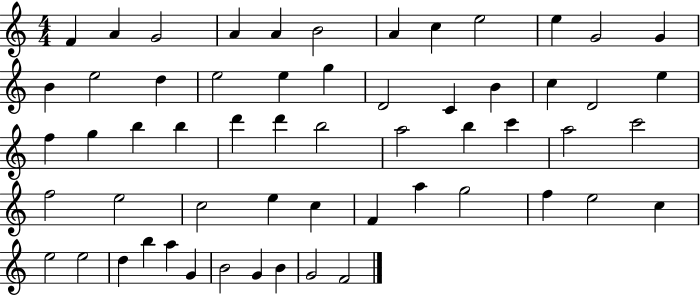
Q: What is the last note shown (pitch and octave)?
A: F4